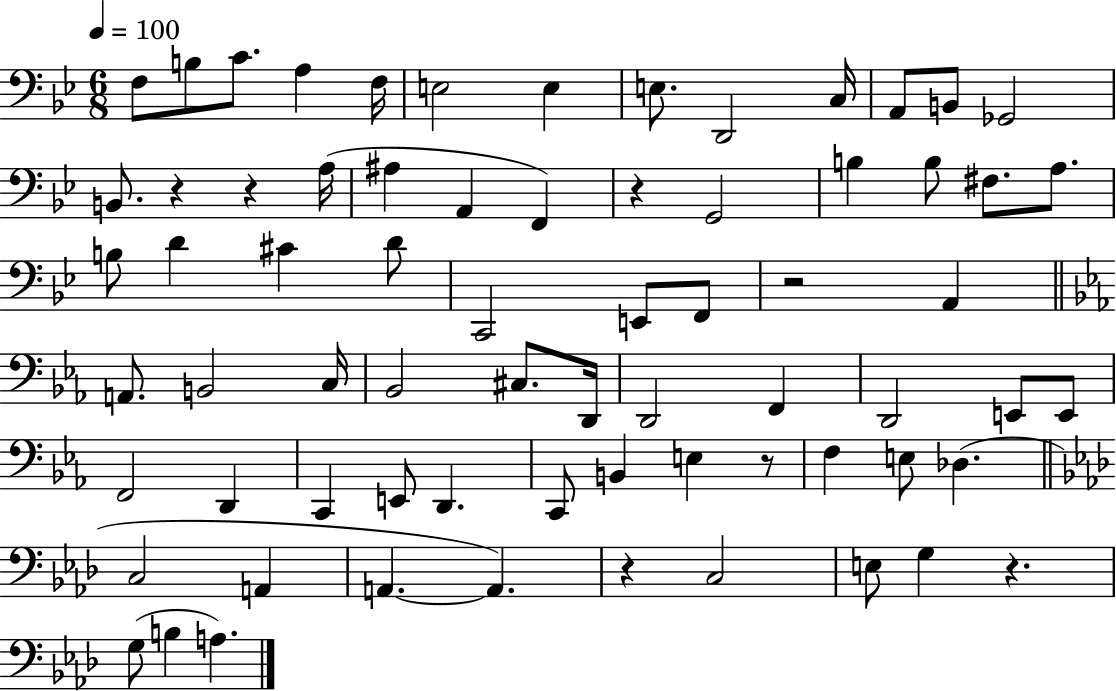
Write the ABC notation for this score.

X:1
T:
M:6/8
L:1/8
Q:1/4=100
K:Bb clef=bass
F, =B, C3/2 A,2 F,/2 | =E,4 =E,2 | =E,3/2 D,,4 C,/2 | A,, =B,, _G,,4 |
=B,,3/2 z2 z2 (A,/2 | ^A,2 =A,,2 F,,2) | z2 G,,4 | =B,2 =B, ^F,3/2 A,3/2 |
=B, D2 ^C2 D | C,,4 =E,, F,, | z4 A,,2 ||
K:Eb clef=bass
=A,,3/2 =B,,4 C,/2 | B,,4 ^C,3/2 D,,/2 | D,,4 F,,2 | D,,4 =E,, =E,, |
F,,4 D,,2 | C,,2 =E,, D,,3 | C,, =B,,2 =E,2 z | F,2 =E, (_D,3 ||
K:Fm clef=bass
C,4 =A,,2 | =A,,3- =A,,3) | z2 C,4 | =E, G,2 z3 |
(G, =B,2 =A,3) |]